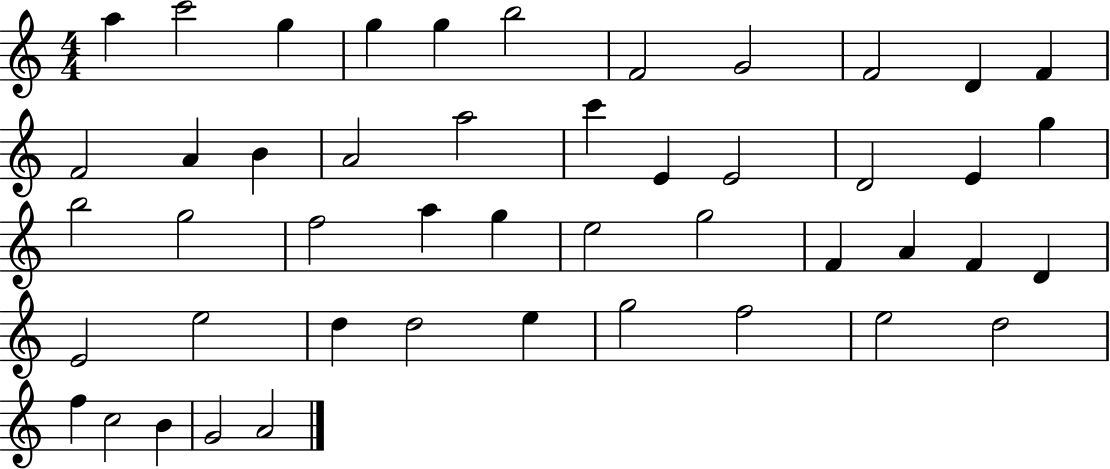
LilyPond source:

{
  \clef treble
  \numericTimeSignature
  \time 4/4
  \key c \major
  a''4 c'''2 g''4 | g''4 g''4 b''2 | f'2 g'2 | f'2 d'4 f'4 | \break f'2 a'4 b'4 | a'2 a''2 | c'''4 e'4 e'2 | d'2 e'4 g''4 | \break b''2 g''2 | f''2 a''4 g''4 | e''2 g''2 | f'4 a'4 f'4 d'4 | \break e'2 e''2 | d''4 d''2 e''4 | g''2 f''2 | e''2 d''2 | \break f''4 c''2 b'4 | g'2 a'2 | \bar "|."
}